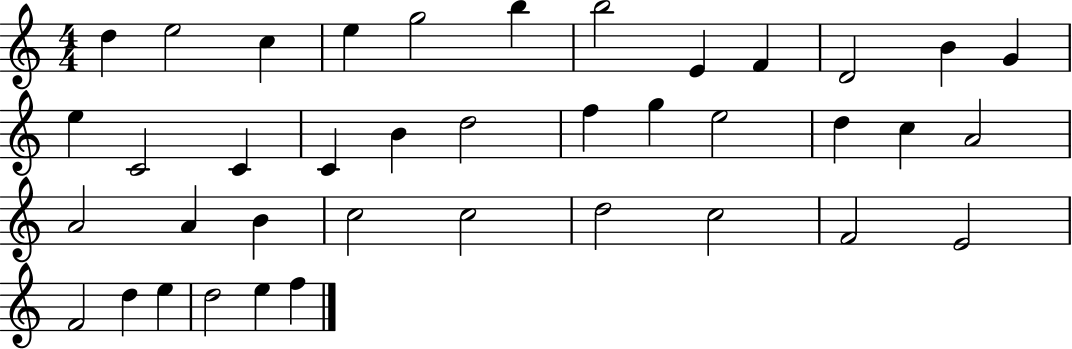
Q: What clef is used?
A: treble